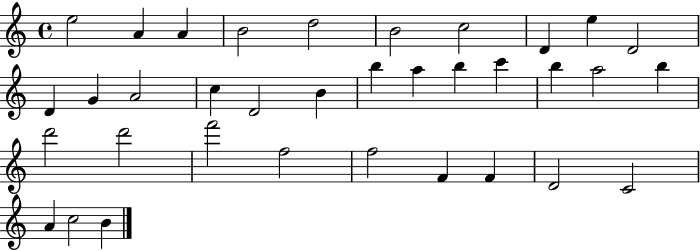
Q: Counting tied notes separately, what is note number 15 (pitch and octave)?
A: D4